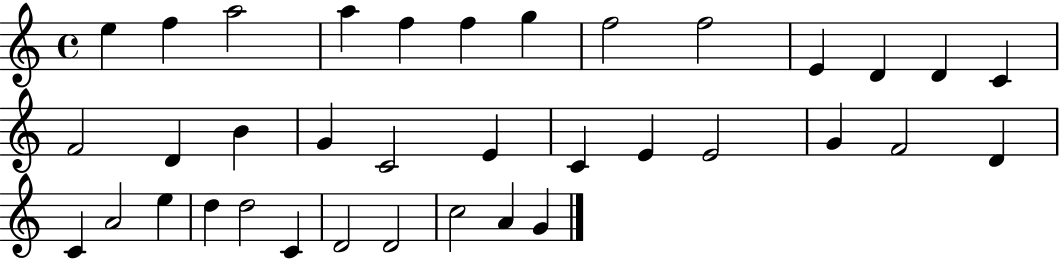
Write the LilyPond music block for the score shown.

{
  \clef treble
  \time 4/4
  \defaultTimeSignature
  \key c \major
  e''4 f''4 a''2 | a''4 f''4 f''4 g''4 | f''2 f''2 | e'4 d'4 d'4 c'4 | \break f'2 d'4 b'4 | g'4 c'2 e'4 | c'4 e'4 e'2 | g'4 f'2 d'4 | \break c'4 a'2 e''4 | d''4 d''2 c'4 | d'2 d'2 | c''2 a'4 g'4 | \break \bar "|."
}